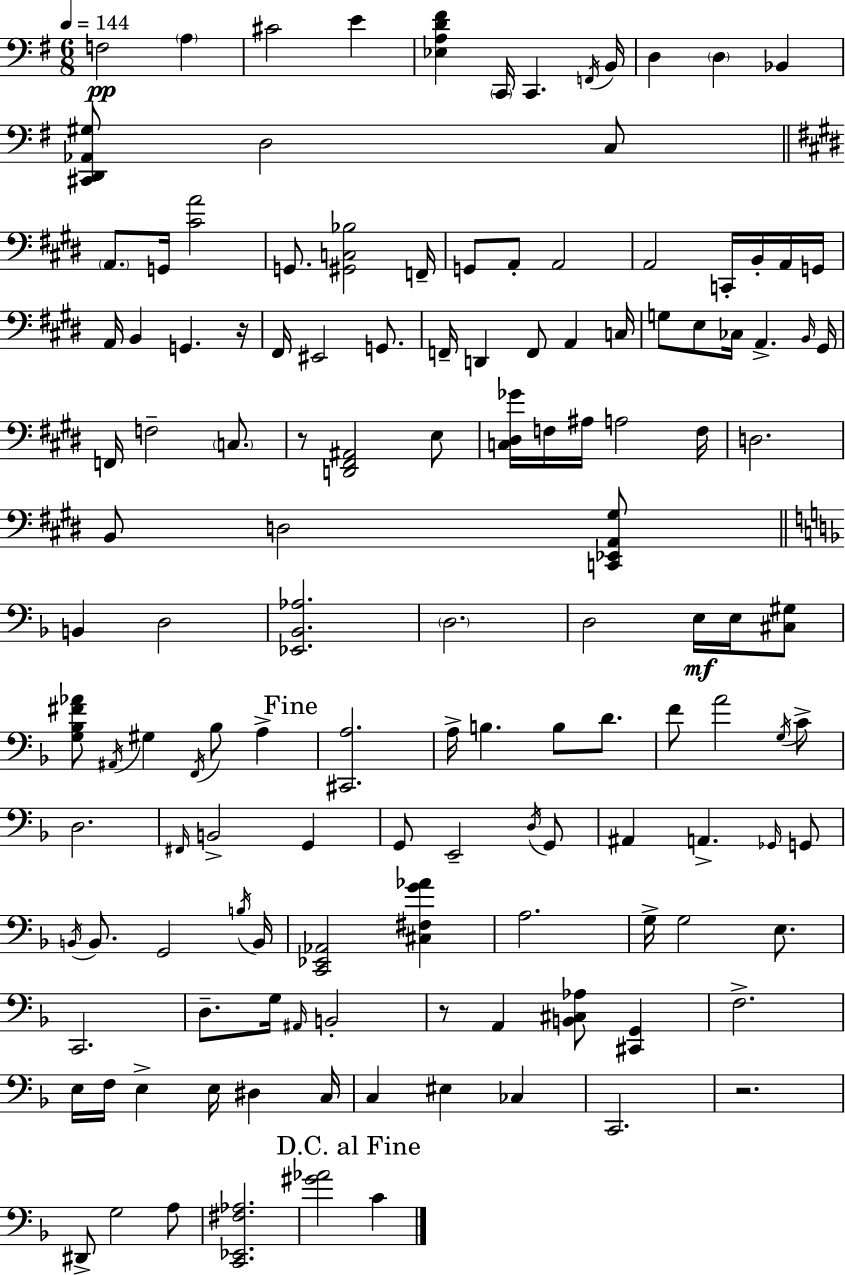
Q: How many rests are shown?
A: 4